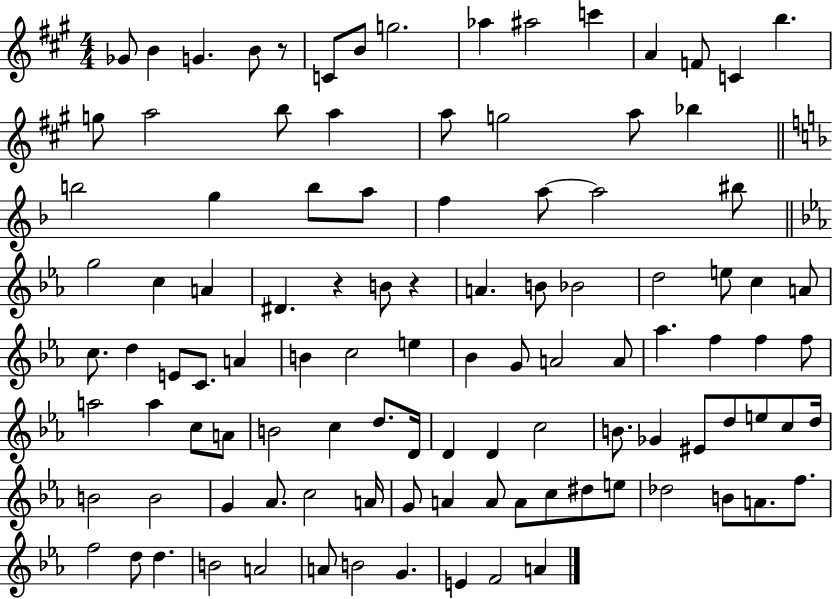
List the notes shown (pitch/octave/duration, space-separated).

Gb4/e B4/q G4/q. B4/e R/e C4/e B4/e G5/h. Ab5/q A#5/h C6/q A4/q F4/e C4/q B5/q. G5/e A5/h B5/e A5/q A5/e G5/h A5/e Bb5/q B5/h G5/q B5/e A5/e F5/q A5/e A5/h B#5/e G5/h C5/q A4/q D#4/q. R/q B4/e R/q A4/q. B4/e Bb4/h D5/h E5/e C5/q A4/e C5/e. D5/q E4/e C4/e. A4/q B4/q C5/h E5/q Bb4/q G4/e A4/h A4/e Ab5/q. F5/q F5/q F5/e A5/h A5/q C5/e A4/e B4/h C5/q D5/e. D4/s D4/q D4/q C5/h B4/e. Gb4/q E#4/e D5/e E5/e C5/e D5/s B4/h B4/h G4/q Ab4/e. C5/h A4/s G4/e A4/q A4/e A4/e C5/e D#5/e E5/e Db5/h B4/e A4/e. F5/e. F5/h D5/e D5/q. B4/h A4/h A4/e B4/h G4/q. E4/q F4/h A4/q